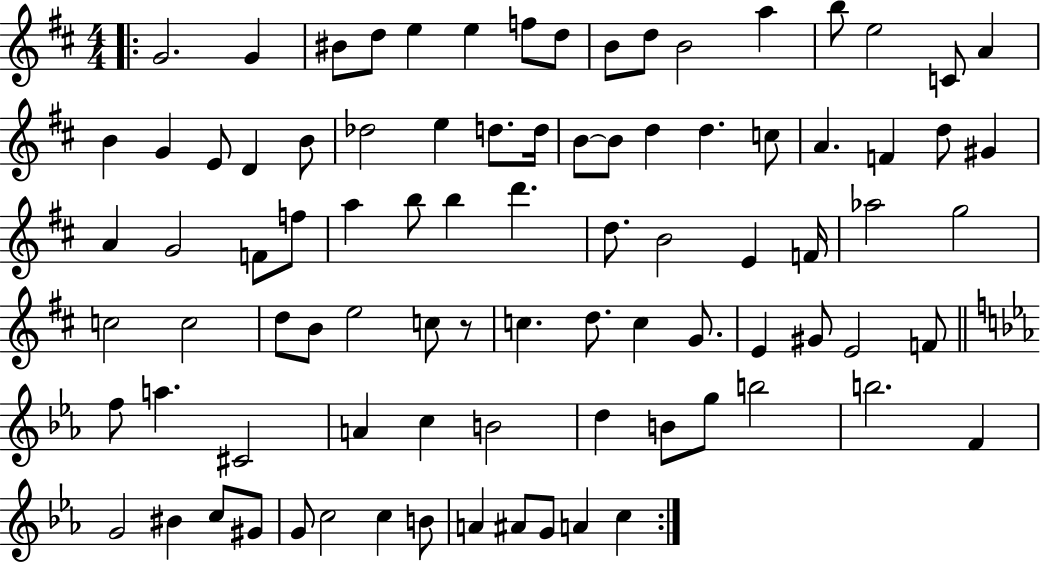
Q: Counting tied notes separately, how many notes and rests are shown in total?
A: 88